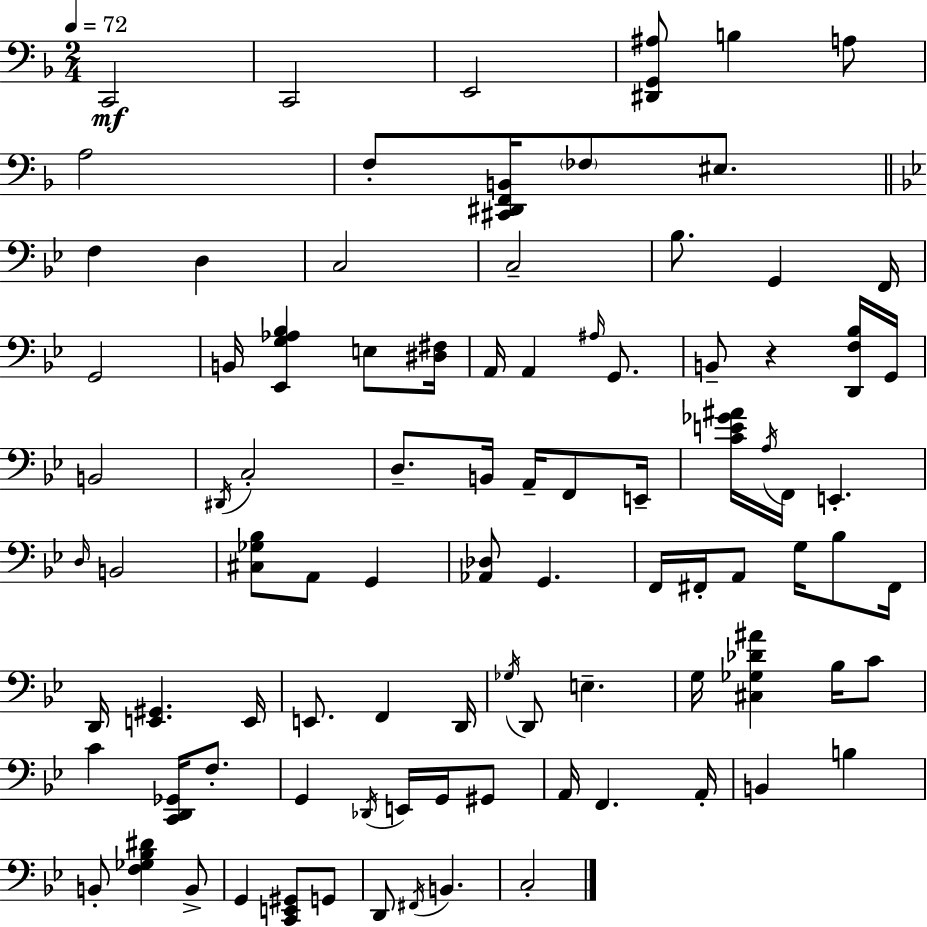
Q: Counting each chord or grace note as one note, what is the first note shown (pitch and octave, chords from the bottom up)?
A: C2